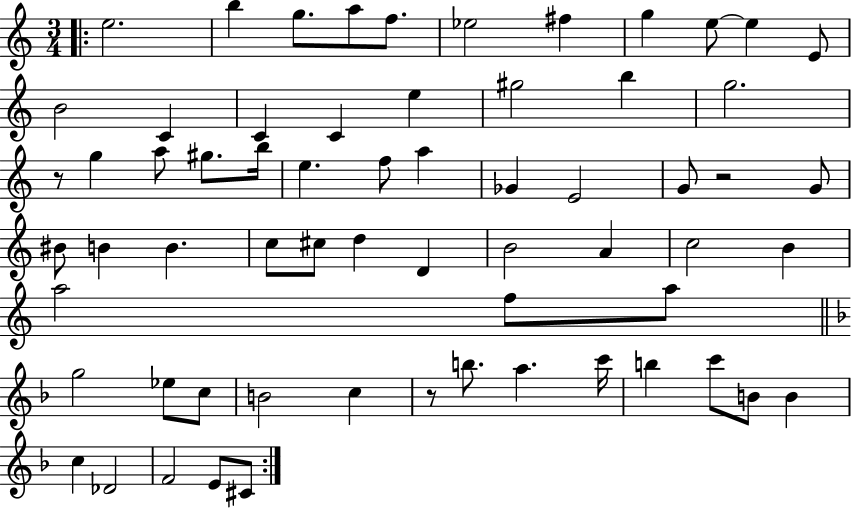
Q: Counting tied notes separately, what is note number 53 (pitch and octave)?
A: B5